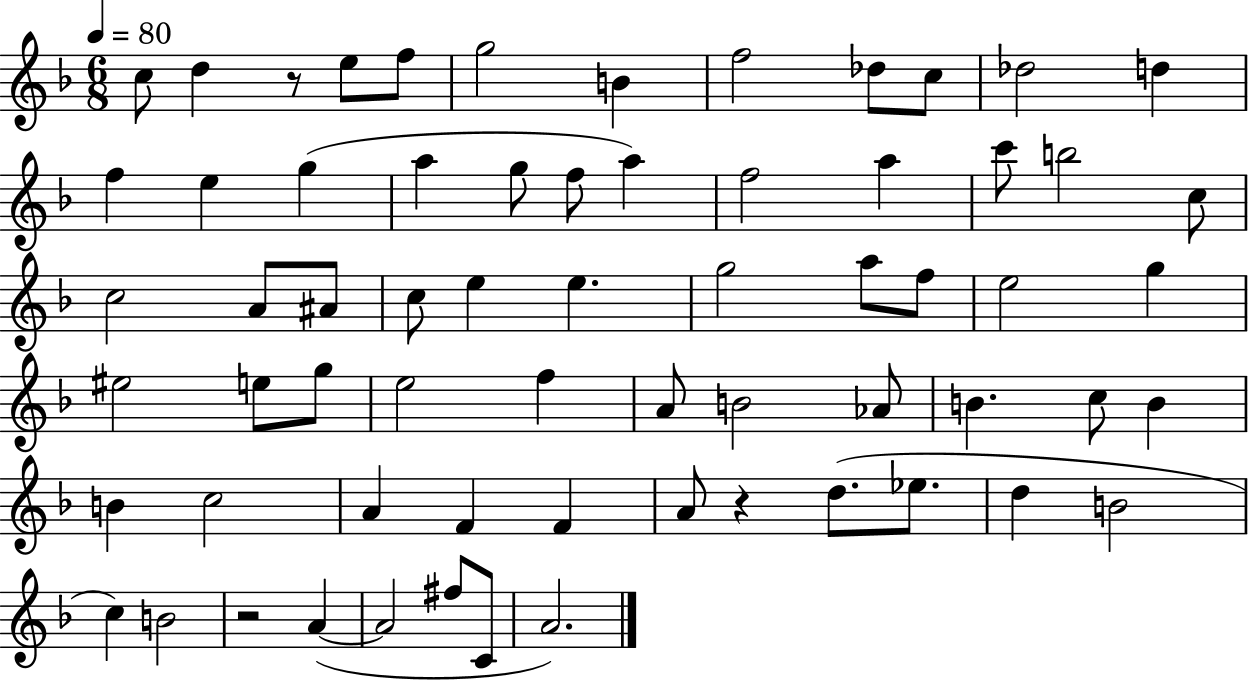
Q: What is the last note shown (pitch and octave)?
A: A4